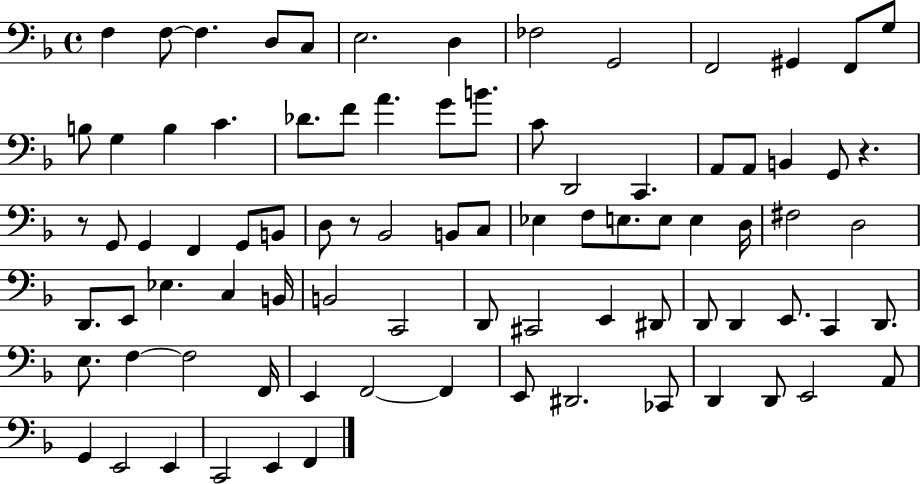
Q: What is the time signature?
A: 4/4